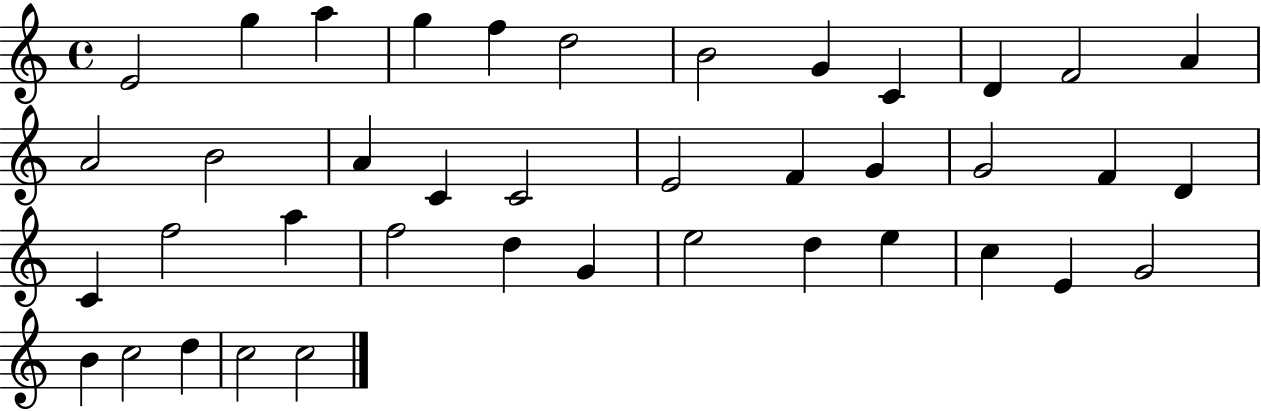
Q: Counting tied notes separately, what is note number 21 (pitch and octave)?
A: G4